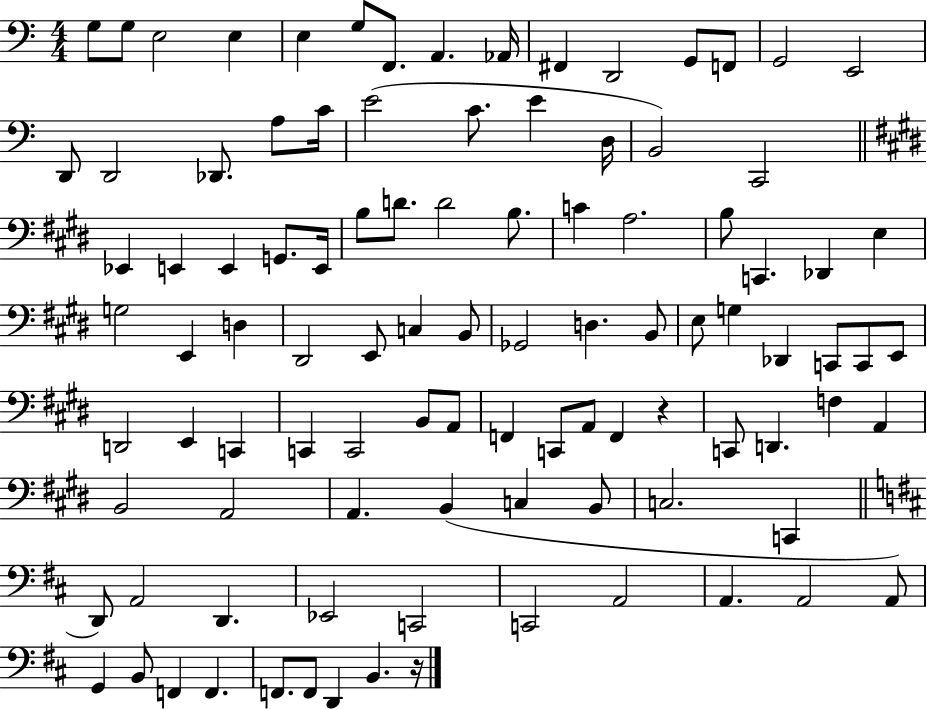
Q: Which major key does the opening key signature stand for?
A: C major